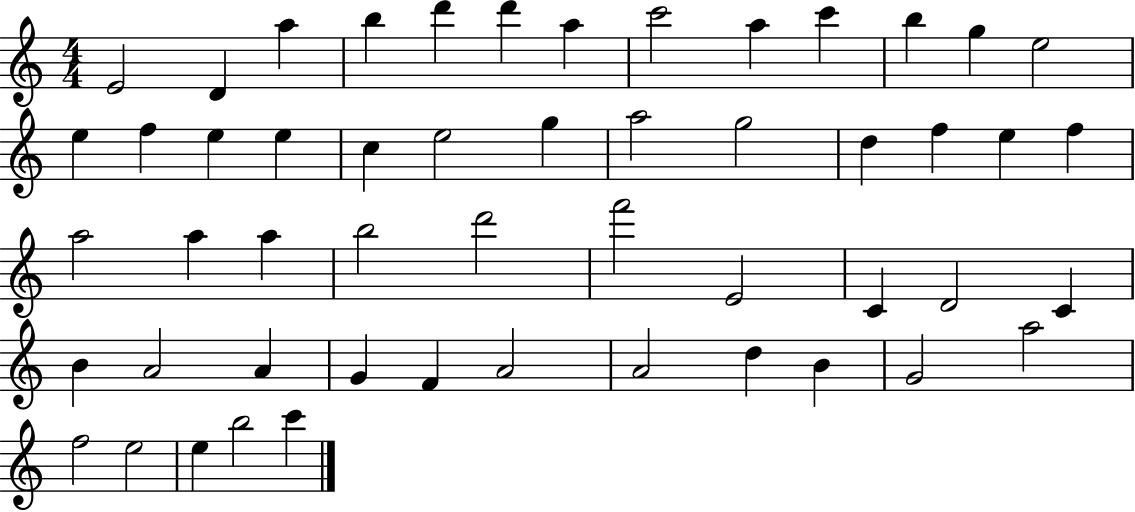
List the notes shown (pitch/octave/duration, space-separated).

E4/h D4/q A5/q B5/q D6/q D6/q A5/q C6/h A5/q C6/q B5/q G5/q E5/h E5/q F5/q E5/q E5/q C5/q E5/h G5/q A5/h G5/h D5/q F5/q E5/q F5/q A5/h A5/q A5/q B5/h D6/h F6/h E4/h C4/q D4/h C4/q B4/q A4/h A4/q G4/q F4/q A4/h A4/h D5/q B4/q G4/h A5/h F5/h E5/h E5/q B5/h C6/q